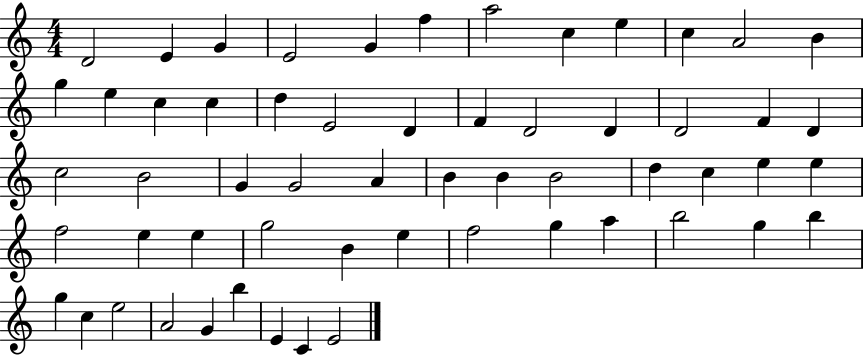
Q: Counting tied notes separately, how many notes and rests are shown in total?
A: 58